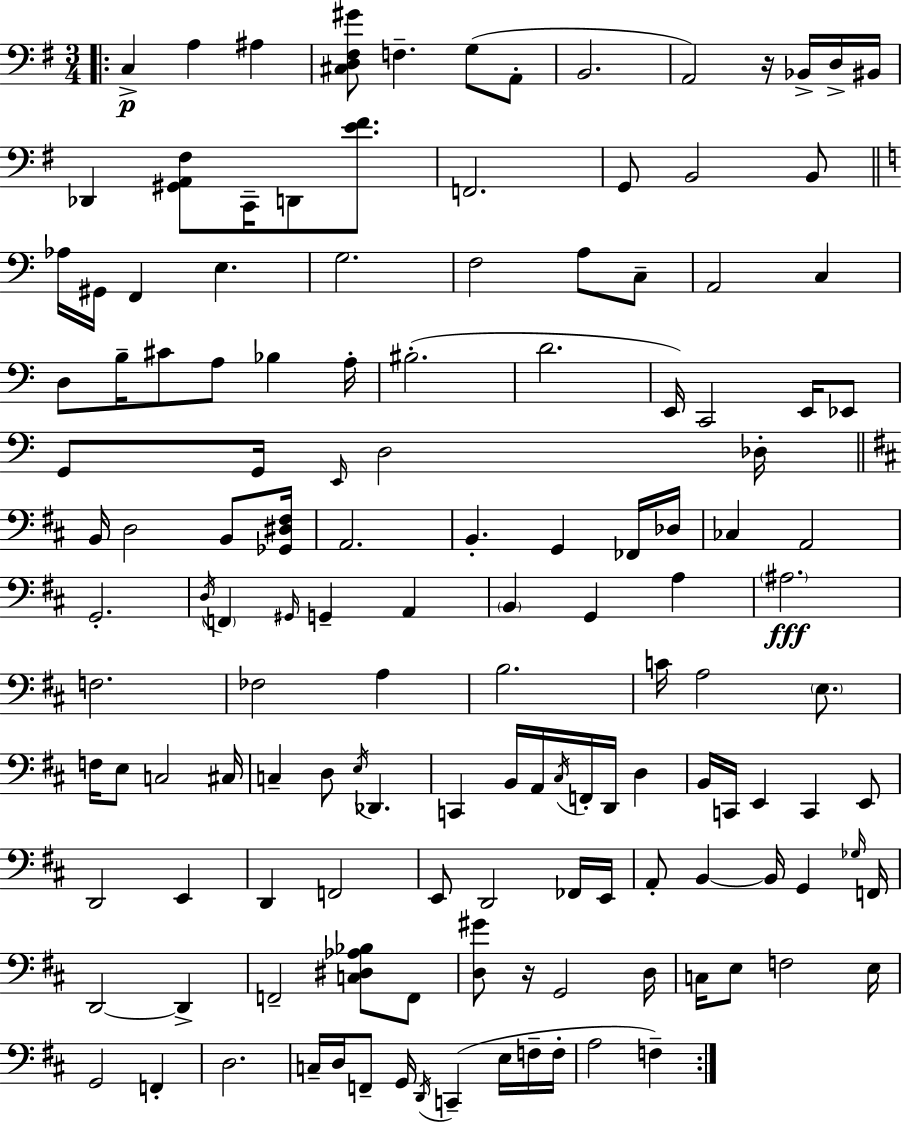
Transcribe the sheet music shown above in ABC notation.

X:1
T:
M:3/4
L:1/8
K:Em clef=bass
|: !p!!accent!C,2 A,2 ^A,2 | [^C,D,F,^G] !tenuto!=F,3 (=G, .A,, | B,,6 | A,,4) z/2 !accent!_B,,/2 !accent!D,/2 ^B,,/2 |
_D,,2 [^G,,A,,F,] !tenuto!C,,/2 =D,, [EF]3/2 | =F,,6 | G,, B,,4 B,, ||
K:C clef=bass
_A,/2 ^G,,/2 F,,2 E,3 | G,6 | F,4 A, !tenuto!C, | A,,4 C,2 |
D, !tenuto!B,/2 ^C A, _B,2 .A,/2 | (.^B,6 | D6 | E,,/2) C,,4 E,,/2 _E,, |
G,, G,,/2 {E,,/2} D,4 ._D,/2 ||
K:D clef=bass
B,,/2 D,4 B,, [_G,,^D,F,]/2 | A,,6 | .B,,3 G,,2 _F,,/2 _D,/2 | _C,2 A,,4 |
.G,,6 | {/D,/2} =F,,2 {^G,,/2} !tenuto!=G,,2 A,,2 | B,,2 G,,2 A,2 | !fff!^A,6 |
=F,6 | _F,4 A,2 | B,6 | =C/2 A,4 E,3/2 |
=F,/2 E, =C,4 ^C,/2 | !tenuto!=C,2 D, {/E,/2} _D,,3 | =C,,2 B,,/2 A,,/2 {/^C,/2} .=F,,/2 D,,/2 D,2 | B,,/2 =C,,/2 E,,2 =C,,2 E,, |
D,,4 E,,2 | D,,2 =F,,4 | E,, D,,4 _F,,/2 E,,/2 | .A,, B,,2- B,,/2 G,,2 {_G,/2} =F,,/2 |
D,,4- !accent!D,,2 | !tenuto!=F,,4 [=C,^D,_A,_B,] =F,, | [D,^G] z/2 =G,,4 D,/2 | =C,/2 E, =F,4 E,/2 |
G,,4 .=F,,2 | D,6 | !tenuto!=C,/2 D,/2 !tenuto!=F,, G,,/2 {/D,,/2} (!tenuto!=C,,2 E,/2 !tenuto!=F,/2 .=F,/2 | A,4 !tenuto!=F,2) :|